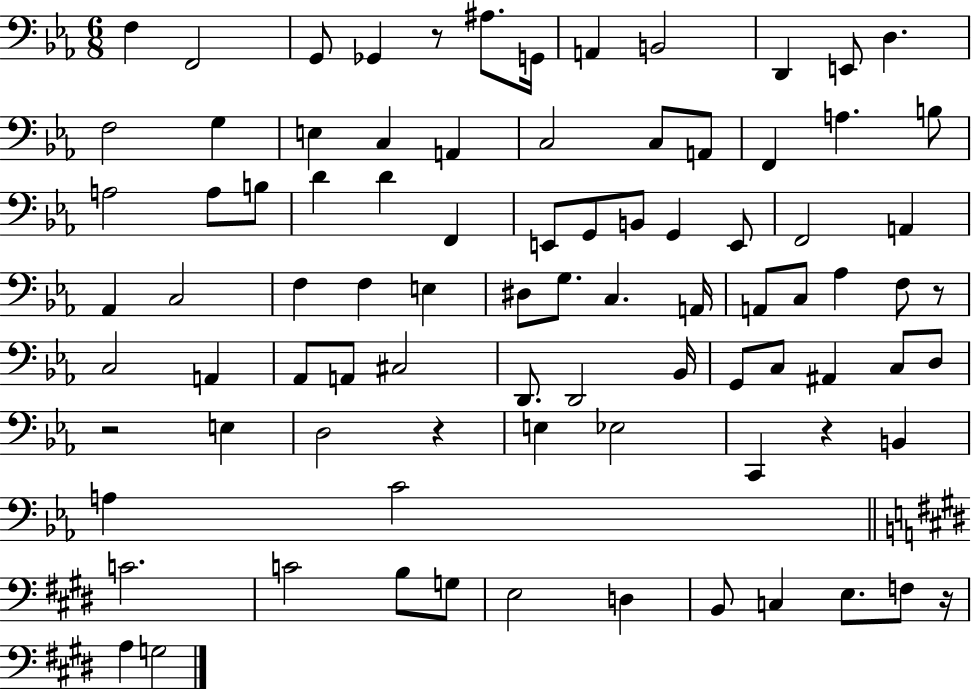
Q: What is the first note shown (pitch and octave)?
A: F3